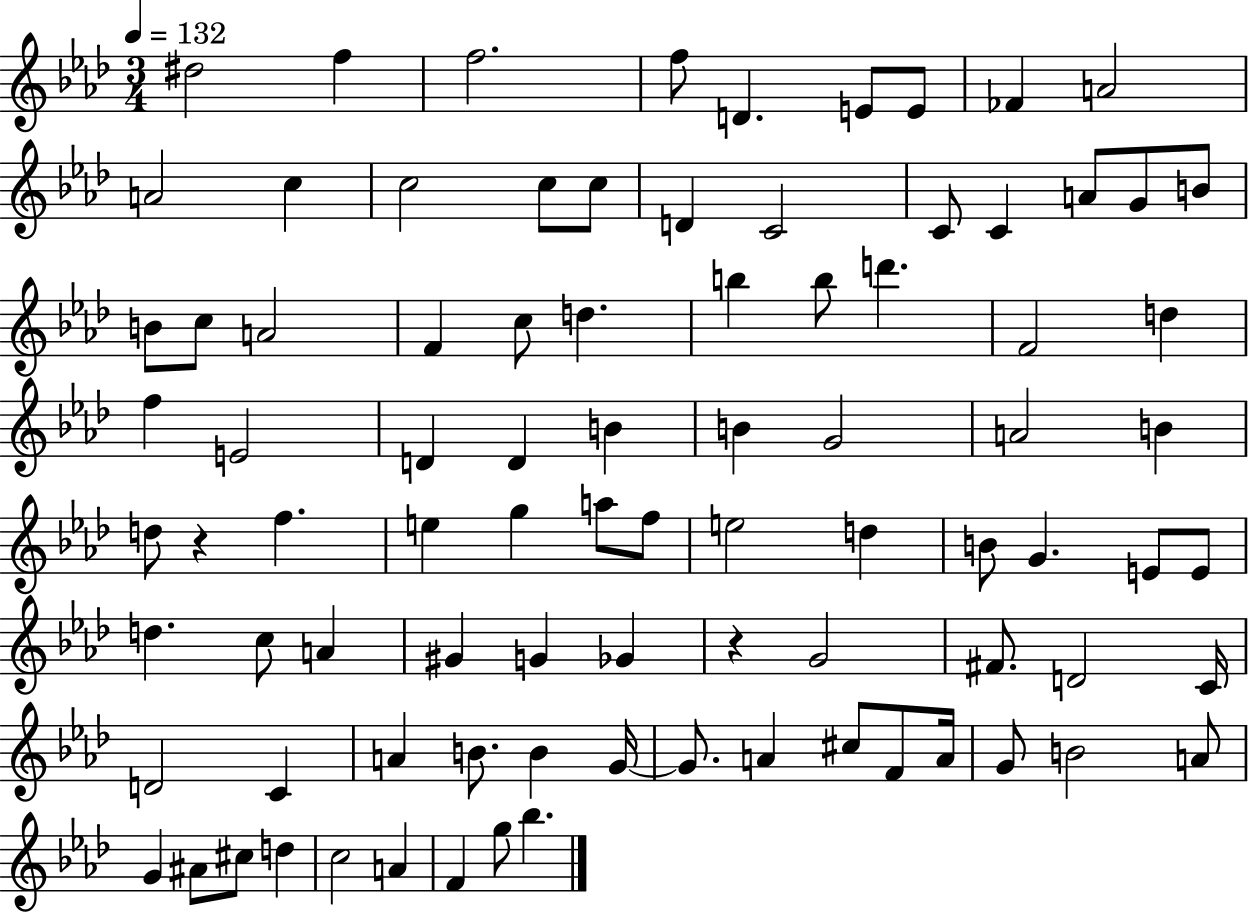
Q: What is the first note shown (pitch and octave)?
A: D#5